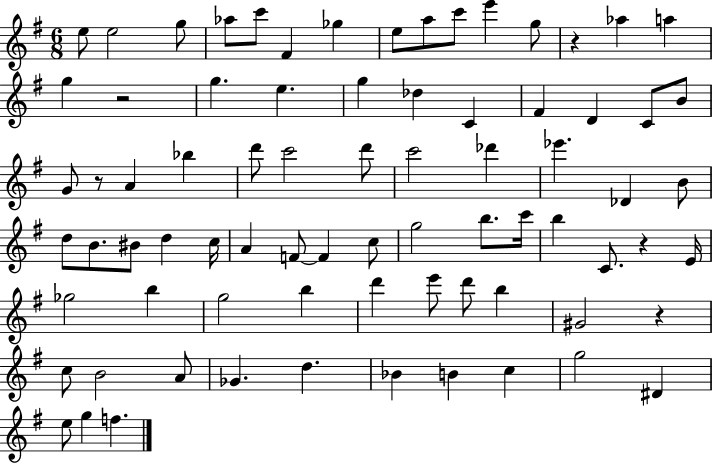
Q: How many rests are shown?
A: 5